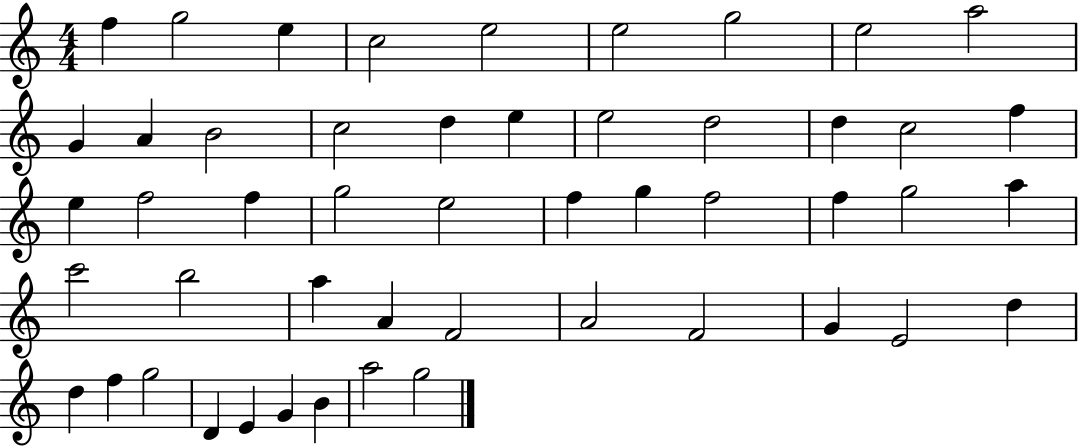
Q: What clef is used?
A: treble